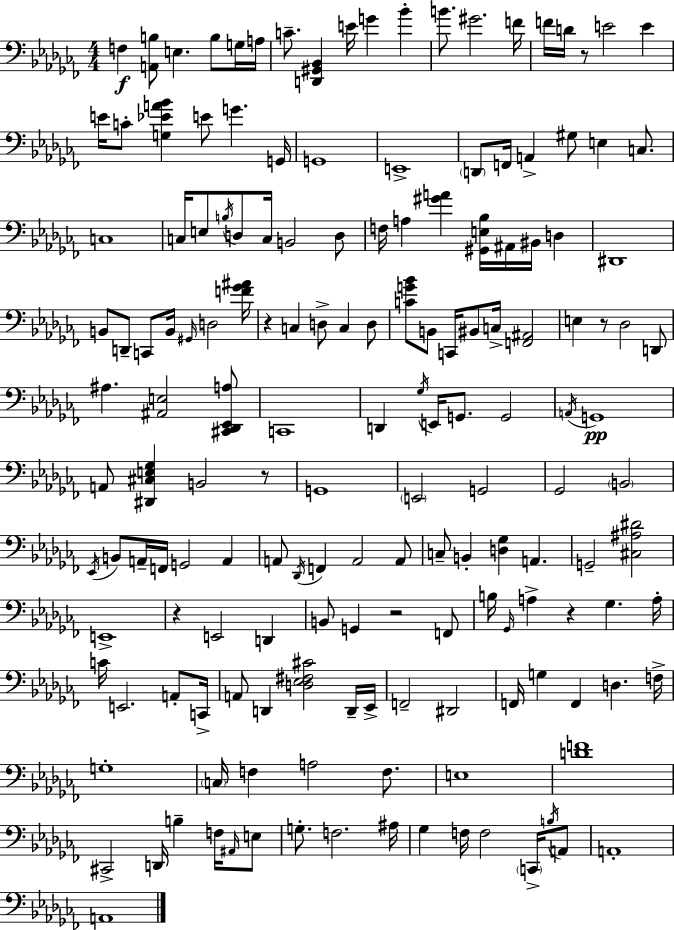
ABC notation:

X:1
T:
M:4/4
L:1/8
K:Abm clef=bass
!f!=F,2 [=A,,=B,] =E,3 =B, =G,/2 =A,/2 | !tenuto!=C3/2 [=D,,^G,,B,,]2 =E/2 =G2 .B2 | =B3/2 ^G6 =F/2 | =F/2 =D/2 z =E4 =E2 |
=E/2 .=C [=G,_E=AB]2 =E =G3 =G,,/2 | =G,,8 | !accent!=E,,8 | =D,, =F,,/2 !accent!=A,,2 ^G, =E,2 =C,3/2 |
=C,8 | =C,/2 =E, {/=B,/2} =D, =C,/2 =B,,4 =D, | =F,/2 =A,2 [^G=A]2 [^G,,=E,B,]/2 ^A,,/2 ^B,,/2 =D,2 | ^D,,8 |
=B,, !tenuto!=D,, =C,, =B,,/2 {^G,,/2} =D,4 [=F_G^A]/2 | z2 =C,2 !accent!=D, =C,2 =D, | [=C=GB] =B,, =C,,/2 ^B,, !accent!=C,/2 [=F,,^A,,]4 | =E,2 z D,4 =D,, |
^A,3 [^A,,=E,]4 [^C,,D,,_E,,=A,] | =C,,8 | =D,,2 {/G,/2} =E,,/2 =G,,3/2 =G,,4 | {/=A,,/2} !pp!=G,,8 |
=A,, [^D,,^C,=E,G,]2 =B,,4 z | =G,,8 | =E,,4 =G,,4 | G,,4 =B,,4 |
{/E,,/2} =B,, !tenuto!=A,,/2 =F,,/2 =G,,4 =A,,2 | =A,, {/D,,/2} =F,,2 =A,,4 =A,, | !tenuto!=C, .=B,,2 [=D,G,]2 =A,,3 | !tenuto!=G,,4 [^C,^A,^D]4 |
!accent!=E,,8 | z2 =E,,4 =D,,2 | =B,, =G,,2 z4 =F,, | =B,/2 {G,,/2} !accent!=A,2 z2 G,3 .=A,/2 |
=C/2 =E,,6 .=A,, !accent!=C,,/2 | =A,, =D,,2 [=D,E,^F,^C]4 !tenuto!=D,,/2 !accent!E,,/2 | !tenuto!=F,,4 ^D,,4 | =F,,/2 =G,2 =F,,2 =D,3 !accent!=F,/2 |
.=G,8 | =C,/2 =F,2 =A,4 =F,3/2 | =E,8 | [=D=F]8 |
!accent!^C,,4 =D,,/2 !tenuto!=B,2 =F,/2 {^A,,/2} =E, | .=G,3/2 =F,6 ^A,/2 | G,2 =F,/2 =F,4 !accent!=C,,/2 {/=B,/2} =A,, | .=A,,8 |
=A,,8 |]